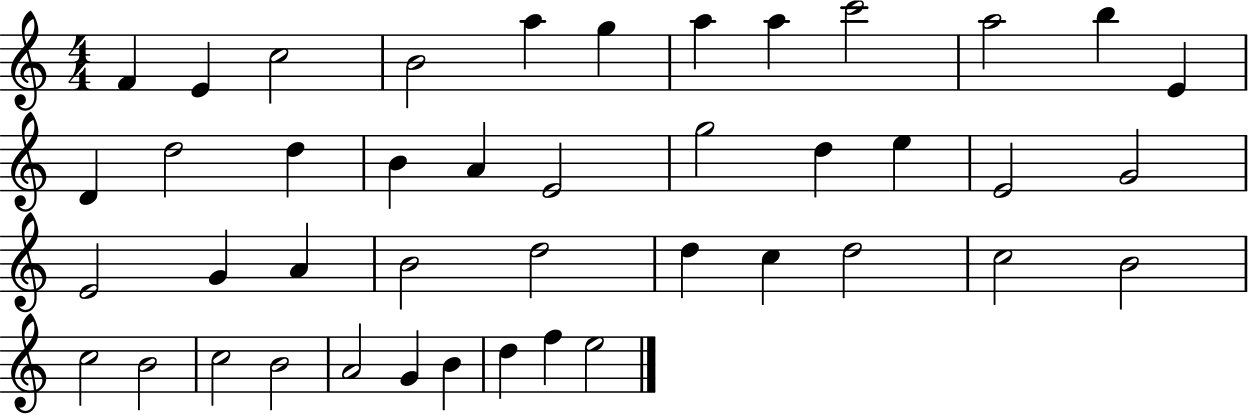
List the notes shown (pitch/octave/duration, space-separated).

F4/q E4/q C5/h B4/h A5/q G5/q A5/q A5/q C6/h A5/h B5/q E4/q D4/q D5/h D5/q B4/q A4/q E4/h G5/h D5/q E5/q E4/h G4/h E4/h G4/q A4/q B4/h D5/h D5/q C5/q D5/h C5/h B4/h C5/h B4/h C5/h B4/h A4/h G4/q B4/q D5/q F5/q E5/h